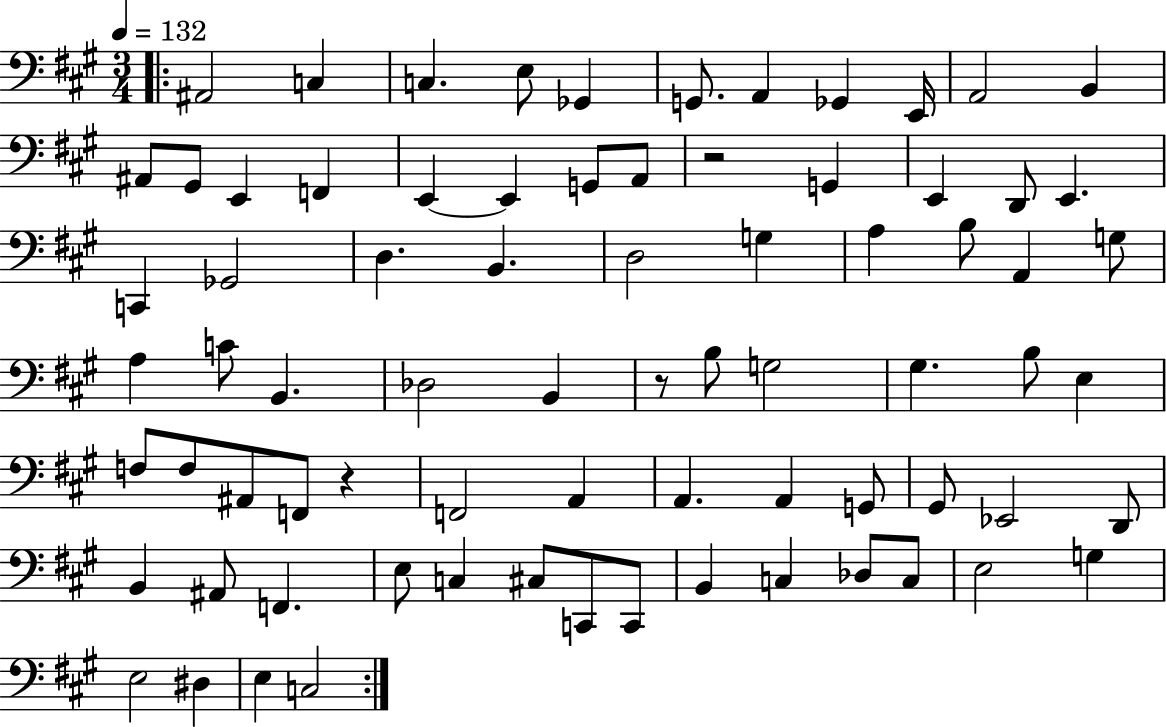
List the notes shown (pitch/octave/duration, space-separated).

A#2/h C3/q C3/q. E3/e Gb2/q G2/e. A2/q Gb2/q E2/s A2/h B2/q A#2/e G#2/e E2/q F2/q E2/q E2/q G2/e A2/e R/h G2/q E2/q D2/e E2/q. C2/q Gb2/h D3/q. B2/q. D3/h G3/q A3/q B3/e A2/q G3/e A3/q C4/e B2/q. Db3/h B2/q R/e B3/e G3/h G#3/q. B3/e E3/q F3/e F3/e A#2/e F2/e R/q F2/h A2/q A2/q. A2/q G2/e G#2/e Eb2/h D2/e B2/q A#2/e F2/q. E3/e C3/q C#3/e C2/e C2/e B2/q C3/q Db3/e C3/e E3/h G3/q E3/h D#3/q E3/q C3/h